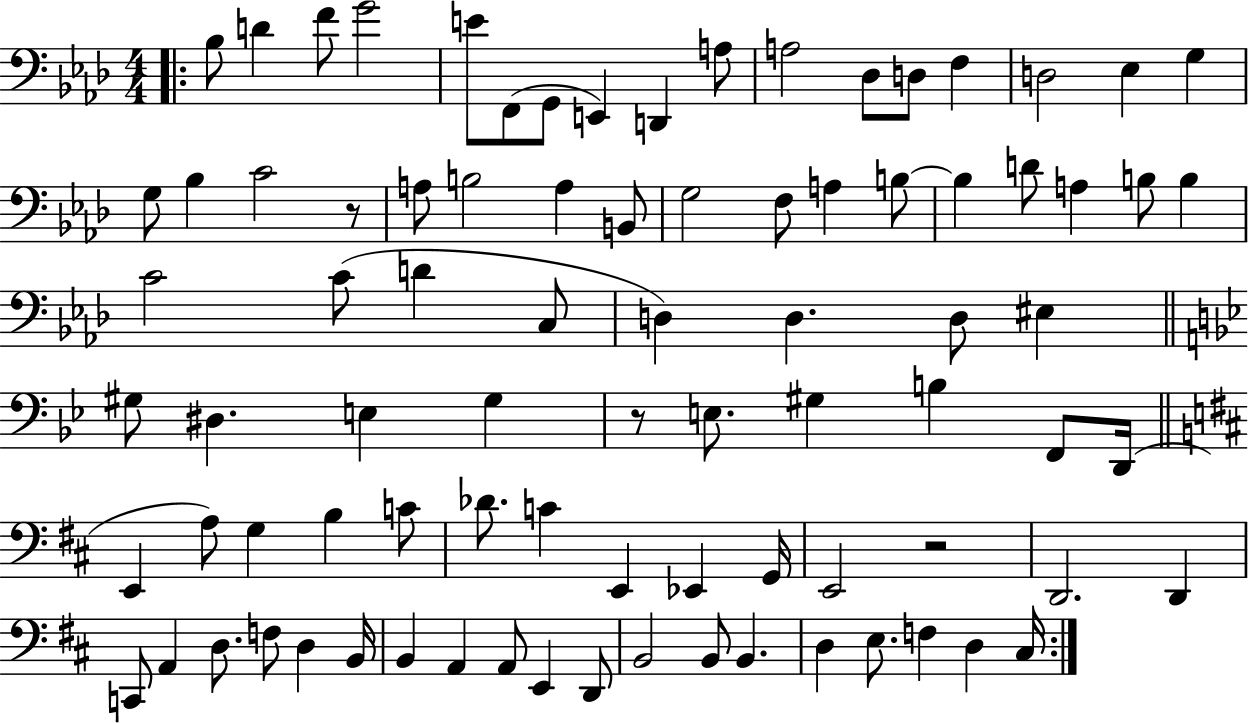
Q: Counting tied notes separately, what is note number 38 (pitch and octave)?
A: D3